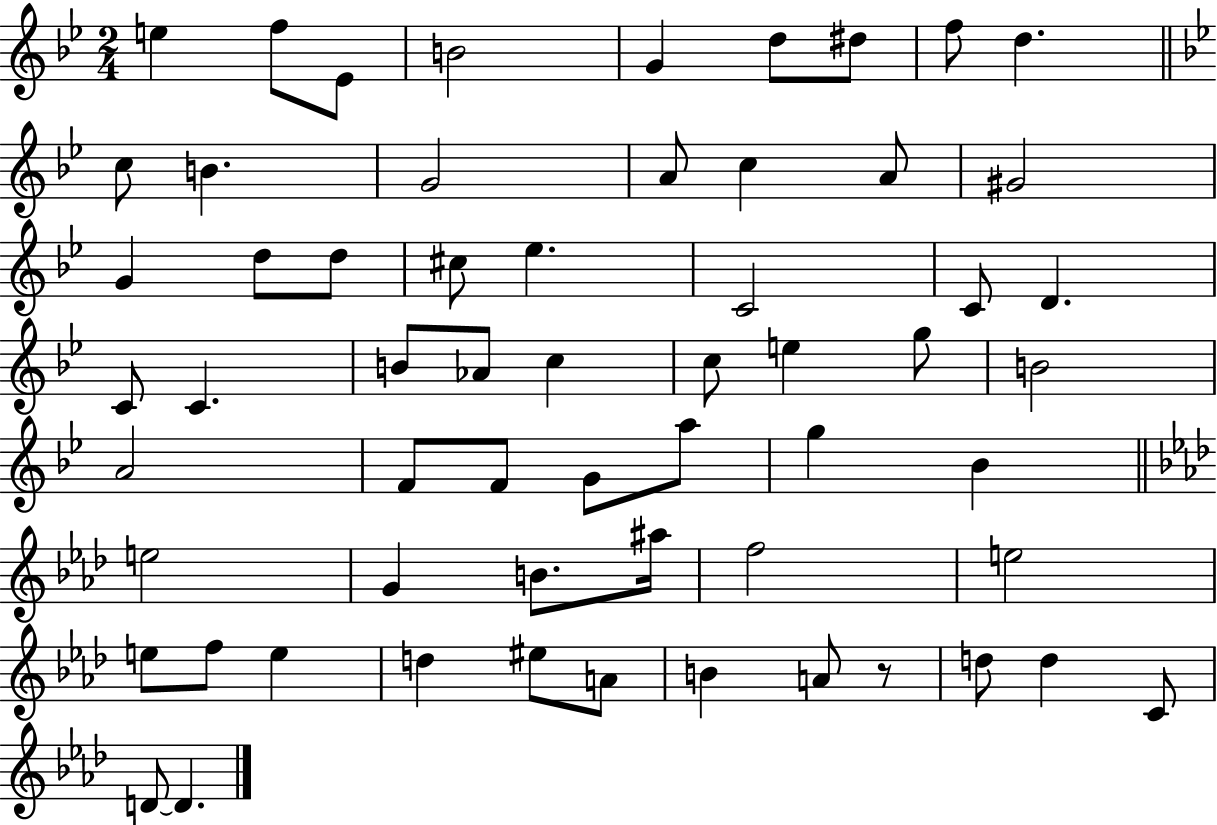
X:1
T:
M:2/4
L:1/8
K:Bb
=e2 f _E | =B4 | G2 d ^d | f d3 ||
K:Bb
c =B3 | G4 | A c2 A | ^G4 |
G2 d d | ^c e3 | C4 | C D3 |
C C3 | =B _A c2 | c =e2 g | =B4 |
A4 | F F G a | g2 B2 ||
K:Ab
=e4 | G2 =B3/2 ^a/2 | f4 | =e4 |
=e f =e2 | =d2 ^e =A | =B2 =A z | =d =d2 C |
=D- =D3 |]